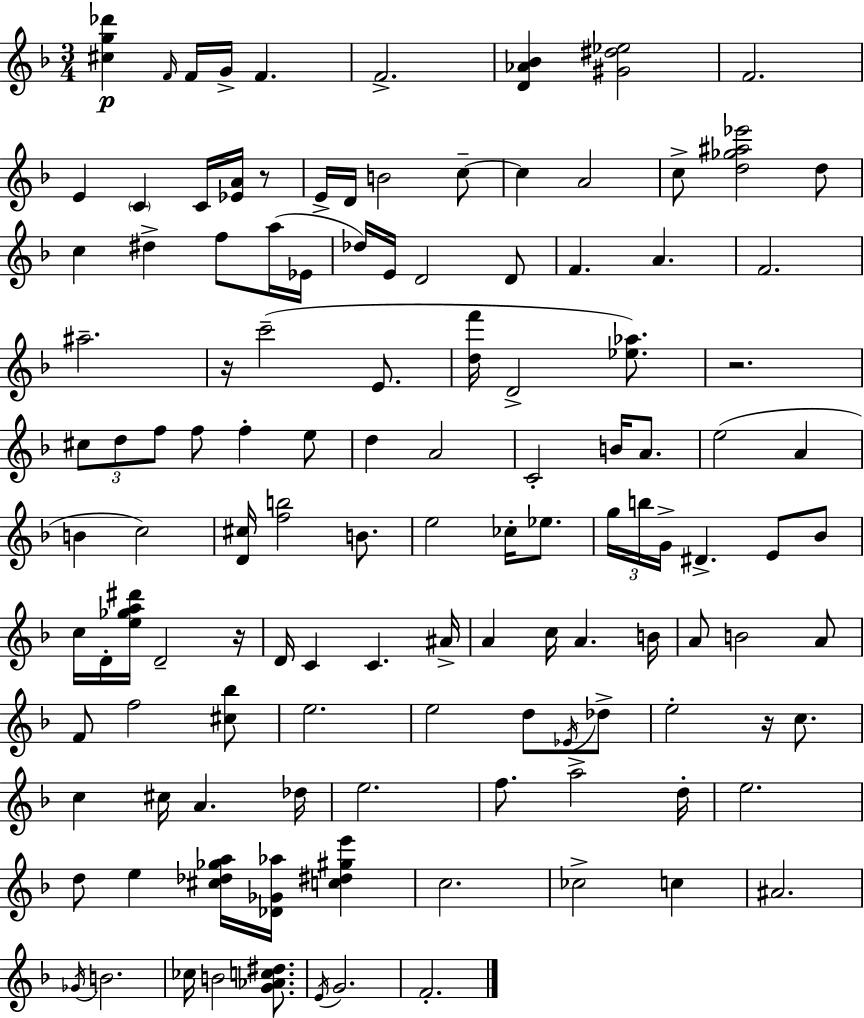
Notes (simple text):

[C#5,G5,Db6]/q {F4/s} F4/s G4/s F4/q. F4/h. [D4,Ab4,Bb4]/q [G#4,D#5,Eb5]/h F4/h. E4/q C4/q C4/s [Eb4,A4]/s R/e E4/s D4/s B4/h C5/e C5/q A4/h C5/e [D5,Gb5,A#5,Eb6]/h D5/e C5/q D#5/q F5/e A5/s Eb4/s Db5/s E4/s D4/h D4/e F4/q. A4/q. F4/h. A#5/h. R/s C6/h E4/e. [D5,F6]/s D4/h [Eb5,Ab5]/e. R/h. 3(C#5/e D5/e F5/e) F5/e F5/q E5/e D5/q A4/h C4/h B4/s A4/e. E5/h A4/q B4/q C5/h [D4,C#5]/s [F5,B5]/h B4/e. E5/h Cb5/s Eb5/e. 3(G5/s B5/s G4/s) D#4/q. E4/e Bb4/e C5/s D4/s [E5,Gb5,A5,D#6]/s D4/h R/s D4/s C4/q C4/q. A#4/s A4/q C5/s A4/q. B4/s A4/e B4/h A4/e F4/e F5/h [C#5,Bb5]/e E5/h. E5/h D5/e {Eb4/s} Db5/e E5/h R/s C5/e. C5/q C#5/s A4/q. Db5/s E5/h. F5/e. A5/h D5/s E5/h. D5/e E5/q [C#5,Db5,Gb5,A5]/s [Db4,Gb4,Ab5]/s [C5,D#5,G#5,E6]/q C5/h. Cb5/h C5/q A#4/h. {Gb4/s} B4/h. Cb5/s B4/h [G4,Ab4,C5,D#5]/e. {E4/s} G4/h. F4/h.